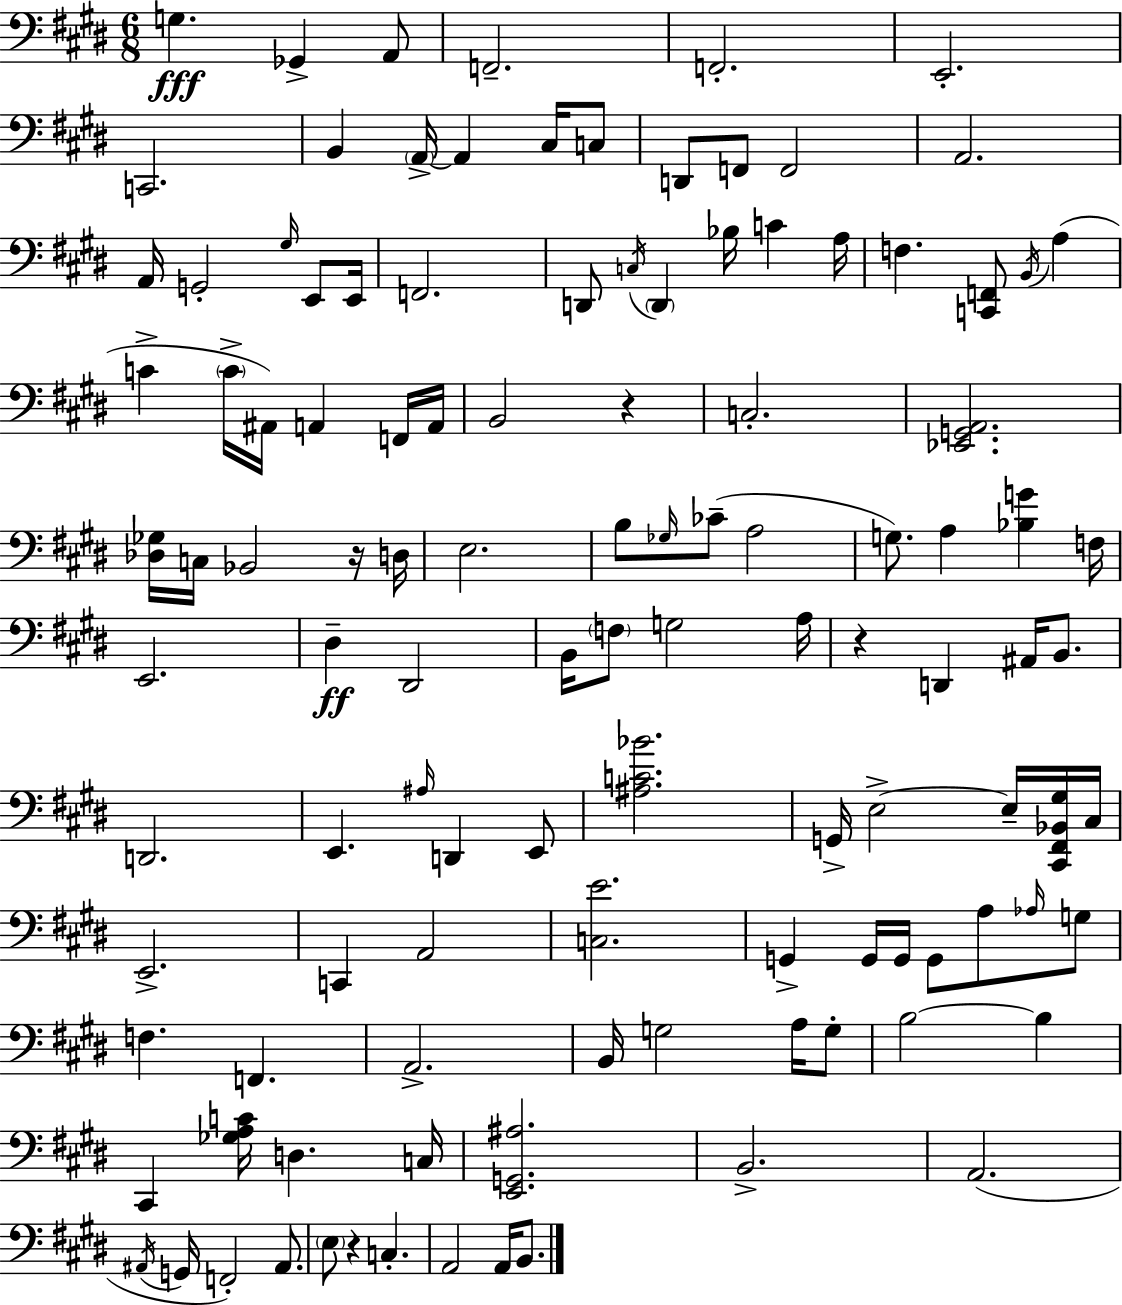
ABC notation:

X:1
T:
M:6/8
L:1/8
K:E clef=bass
!fff!=G,3 !accent!_G,,2 A,, | !tenuto!=F,,6 | .=F,,6 | .E,,6 |
=C,,6 | B,,2 !accent!A,,/2- A,,2 C,/2 =C, | =D,, =F,, =F,,4 | A,,6 |
A,,/2 .=G,,4 {^G,/2} E,, E,,/2 | =F,,6 | =D,, {/=C,/2} =D,,2 _B,/2 =C2 A,/2 | =F,3 [=C,,=F,,] {/B,,/2} (A,2 |
!accent!=C2 !accent!=C/2 ^A,,/2) =A,,2 =F,,/2 =A,,/2 | B,,4 z2 | .=C,6 | [_E,,=G,,A,,]6 |
[_D,_G,]/2 =C,/2 _B,,4 z/2 =D,/2 | E,6 | B, {_G,/2} (!tenuto!_C A,4 | =G,3/2) A,2 [_B,=G]2 =F,/2 |
E,,6 | !ff!!tenuto!D,2 D,,4 | B,,/2 =F, =G,4 A,/2 | z2 =D,,2 ^A,,/2 B,,3/2 |
=D,,6 | E,,3 {^A,/2} =D,,2 E,, | [^A,=C_B]6 | !accent!=G,,/2 !accent!E,4- !tenuto!E,/2 [C,,F,,_B,,^G,]/2 C,/2 |
!accent!E,,6 | =C,,2 A,,4 | [=C,E]6 | !accent!=G,,2 =G,,/2 =G,,/2 =G,, A, {_A,/2} =G, |
=F,3 =F,,3 | !accent!A,,6 | B,,/2 =G,4 A,/2 .=G, | B,4- B,2 |
C,,2 [_G,A,=C]/2 =D,3 =C,/2 | [E,,=G,,^A,]6 | !accent!B,,6 | (A,,6 |
{/^A,,/2} =G,,/2 .=F,,4) ^A,,3/2 | E, z2 .=C,3 | A,,4 A,,/2 B,,3/2 |]